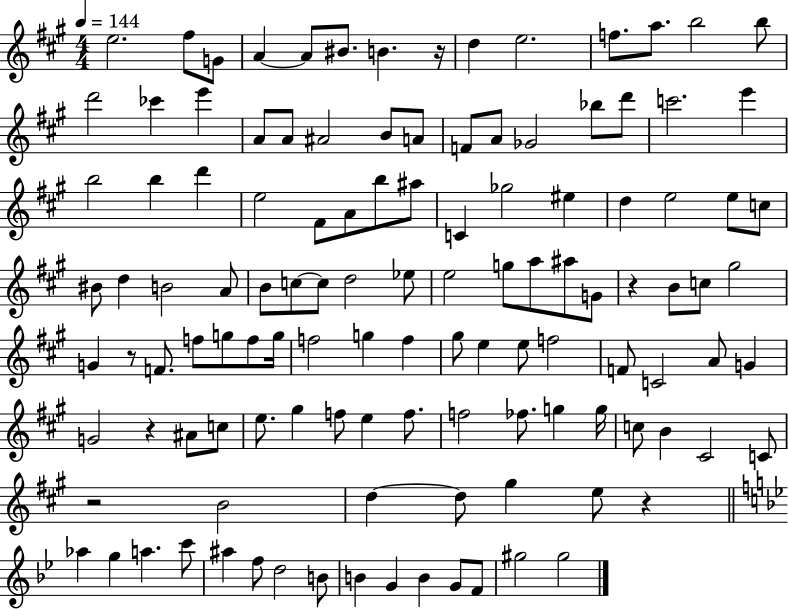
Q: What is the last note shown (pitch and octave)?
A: G#5